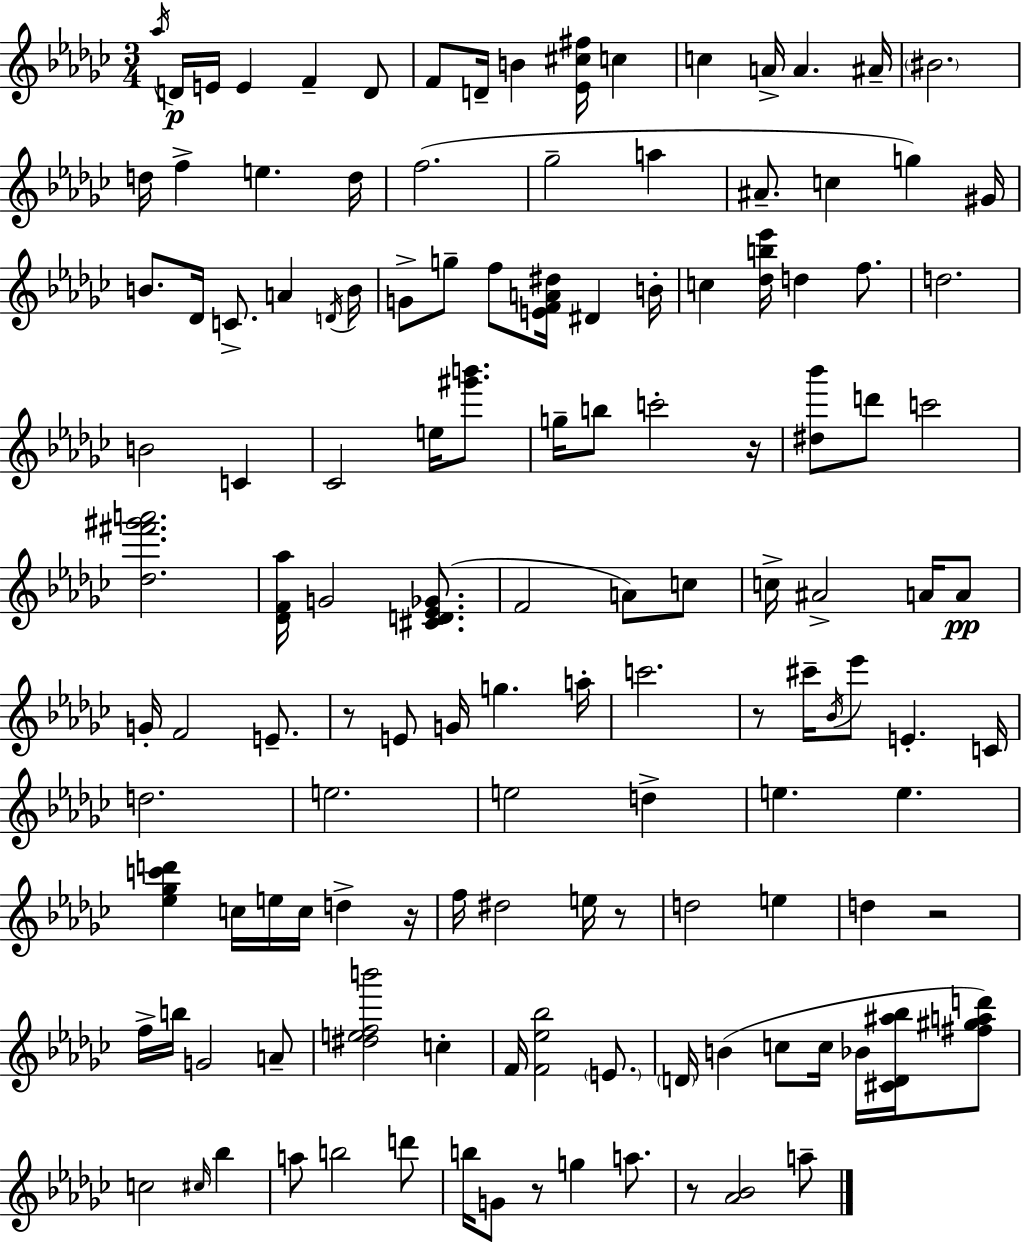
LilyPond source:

{
  \clef treble
  \numericTimeSignature
  \time 3/4
  \key ees \minor
  \acciaccatura { aes''16 }\p d'16 e'16 e'4 f'4-- d'8 | f'8 d'16-- b'4 <ees' cis'' fis''>16 c''4 | c''4 a'16-> a'4. ais'16-- | \parenthesize bis'2. | \break d''16 f''4-> e''4. d''16 | f''2.( | ges''2-- a''4 | ais'8.-- c''4 g''4) gis'16 | \break b'8. des'16 c'8.-> a'4 \acciaccatura { d'16 } b'16 | g'8-> g''8-- f''8 <e' f' a' dis''>16 dis'4 b'16-. | c''4 <des'' b'' ees'''>16 d''4 f''8. | d''2. | \break b'2 c'4 | ces'2 e''16 <gis''' b'''>8. | g''16-- b''8 c'''2-. r16 | <dis'' bes'''>8 d'''8 c'''2 | \break <des'' fis''' gis''' a'''>2. | <des' f' aes''>16 g'2 <cis' d' ees' ges'>8.( | f'2 a'8) c''8 | c''16-> ais'2-> a'16 a'8\pp | \break g'16-. f'2 e'8.-- | r8 e'8 g'16 g''4. a''16-. | c'''2. | r8 cis'''16-- \acciaccatura { bes'16 } ees'''8 e'4.-. c'16 | \break d''2. | e''2. | e''2 d''4-> | e''4. e''4. | \break <ees'' ges'' c''' d'''>4 c''16 e''16 c''16 d''4-> r16 | f''16 dis''2 e''16 r8 | d''2 e''4 | d''4 r2 | \break f''16-> b''16 g'2 a'8-- | <dis'' e'' f'' b'''>2 c''4-. | f'16 <f' ees'' bes''>2 \parenthesize e'8. | \parenthesize d'16 b'4( c''8 c''16 bes'16 <cis' d' ais'' bes''>16 <fis'' gis'' a'' d'''>8) | \break c''2 \grace { cis''16 } bes''4 | a''8 b''2 d'''8 | b''16 g'8 r8 g''4 a''8. | r8 <aes' bes'>2 a''8-- | \break \bar "|."
}